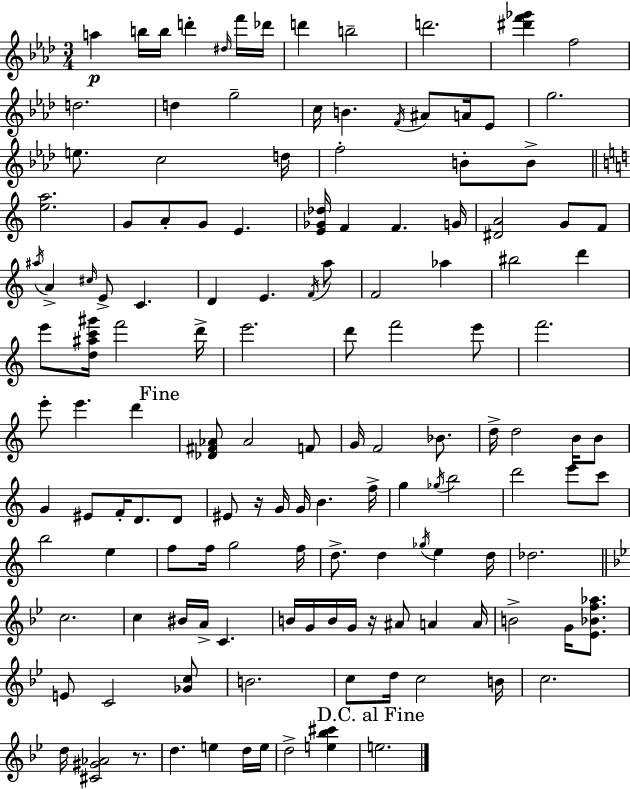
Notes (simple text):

A5/q B5/s B5/s D6/q {D#5/s} F6/s Db6/s D6/q B5/h D6/h. [D#6,F6,Gb6]/q F5/h D5/h. D5/q G5/h C5/s B4/q. {F4/s} A#4/e A4/s Eb4/e G5/h. E5/e. C5/h D5/s F5/h B4/e B4/e [E5,A5]/h. G4/e A4/e G4/e E4/q. [E4,Gb4,Db5]/s F4/q F4/q. G4/s [D#4,A4]/h G4/e F4/e {A#5/s} A4/q {C#5/s} E4/e C4/q. D4/q E4/q. {F4/s} A5/e F4/h Ab5/q B#5/h D6/q E6/e [D5,A#5,C6,G#6]/s F6/h D6/s E6/h. D6/e F6/h E6/e F6/h. E6/e E6/q. D6/q [Db4,F#4,Ab4]/e Ab4/h F4/e G4/s F4/h Bb4/e. D5/s D5/h B4/s B4/e G4/q E#4/e F4/s D4/e. D4/e E#4/e R/s G4/s G4/s B4/q. F5/s G5/q {Gb5/s} B5/h D6/h E6/e C6/e B5/h E5/q F5/e F5/s G5/h F5/s D5/e. D5/q {Gb5/s} E5/q D5/s Db5/h. C5/h. C5/q B#4/s A4/s C4/q. B4/s G4/s B4/s G4/s R/s A#4/e A4/q A4/s B4/h G4/s [Eb4,Bb4,F5,Ab5]/e. E4/e C4/h [Gb4,C5]/e B4/h. C5/e D5/s C5/h B4/s C5/h. D5/s [C#4,G#4,Ab4]/h R/e. D5/q. E5/q D5/s E5/s D5/h [E5,Bb5,C#6]/q E5/h.